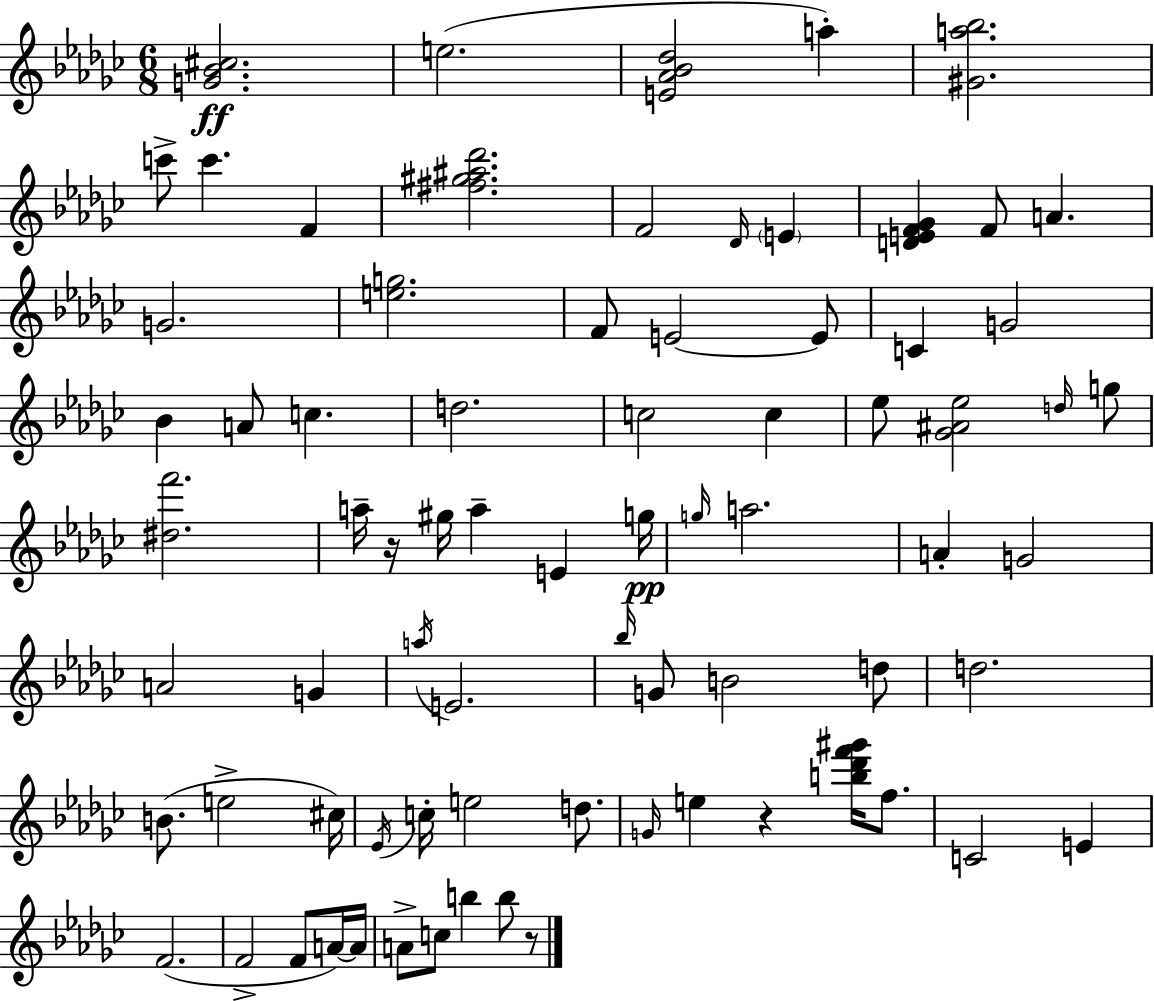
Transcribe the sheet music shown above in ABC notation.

X:1
T:
M:6/8
L:1/8
K:Ebm
!ff![=GB^c]6 | (=e6 | [=EABd]4 .=a2) | [^G=ab]6 |
!accent!=c' =c'3 F2 | [^f^g^ad']6 | F4 {D/2} =E2 | [=D=EFG]2 F =A3 |
=G6 | [=e=g]6 | F =E4- =E | =C2 =G4 |
B2 =A =c3 | =d6 | =c4 =c2 | e [G^Ae]4 {=d/2} =g |
[^df']6 | !tenuto!=a/2 z/2 ^g/2 !tenuto!=a2 =E2 !pp!=g/2 | {=g/2} =a6 | .=A2 =G4 |
=A4 =G2 | {/=a/2} =E6 | {b/2} =G =B4 =d | =d6 |
(=B3/2 !accent!=e4 ^c/2) | {/E/2} .=c/2 =e4 =d3/2 | {=G/2} =e2 z2 [=bd'f'^g']/2 f3/2 | =C4 =E2 |
(F6 | !accent!F4 F =A/2-) =A/2 | !accent!=A =c =b2 =b z |]